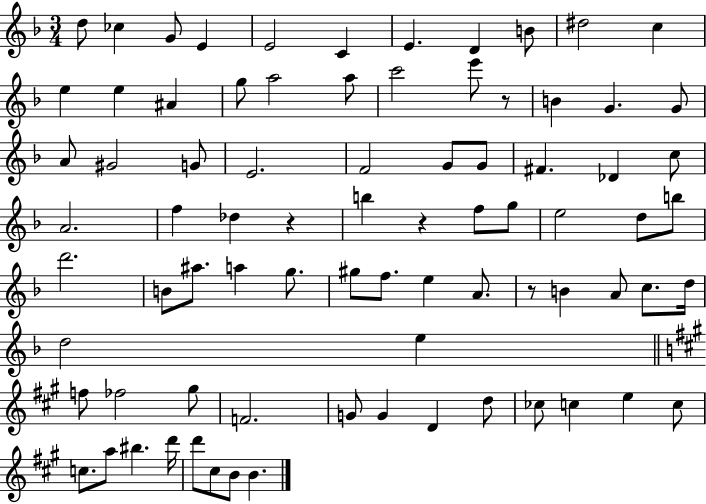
D5/e Cb5/q G4/e E4/q E4/h C4/q E4/q. D4/q B4/e D#5/h C5/q E5/q E5/q A#4/q G5/e A5/h A5/e C6/h E6/e R/e B4/q G4/q. G4/e A4/e G#4/h G4/e E4/h. F4/h G4/e G4/e F#4/q. Db4/q C5/e A4/h. F5/q Db5/q R/q B5/q R/q F5/e G5/e E5/h D5/e B5/e D6/h. B4/e A#5/e. A5/q G5/e. G#5/e F5/e. E5/q A4/e. R/e B4/q A4/e C5/e. D5/s D5/h E5/q F5/e Fb5/h G#5/e F4/h. G4/e G4/q D4/q D5/e Cb5/e C5/q E5/q C5/e C5/e. A5/e B#5/q. D6/s D6/e C#5/e B4/e B4/q.